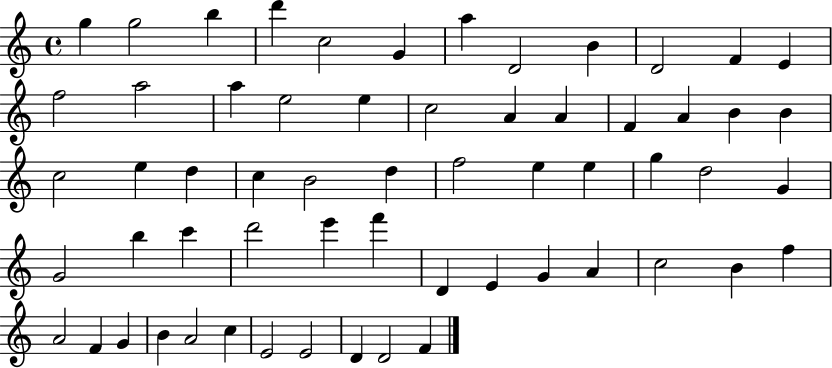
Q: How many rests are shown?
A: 0